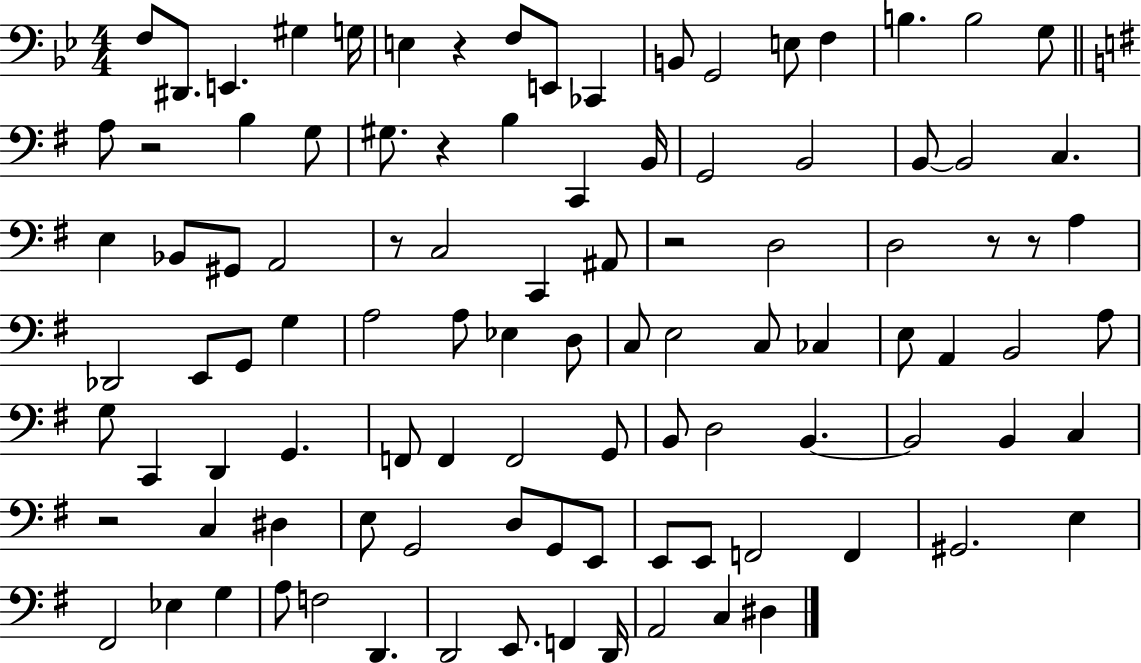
F3/e D#2/e. E2/q. G#3/q G3/s E3/q R/q F3/e E2/e Cb2/q B2/e G2/h E3/e F3/q B3/q. B3/h G3/e A3/e R/h B3/q G3/e G#3/e. R/q B3/q C2/q B2/s G2/h B2/h B2/e B2/h C3/q. E3/q Bb2/e G#2/e A2/h R/e C3/h C2/q A#2/e R/h D3/h D3/h R/e R/e A3/q Db2/h E2/e G2/e G3/q A3/h A3/e Eb3/q D3/e C3/e E3/h C3/e Cb3/q E3/e A2/q B2/h A3/e G3/e C2/q D2/q G2/q. F2/e F2/q F2/h G2/e B2/e D3/h B2/q. B2/h B2/q C3/q R/h C3/q D#3/q E3/e G2/h D3/e G2/e E2/e E2/e E2/e F2/h F2/q G#2/h. E3/q F#2/h Eb3/q G3/q A3/e F3/h D2/q. D2/h E2/e. F2/q D2/s A2/h C3/q D#3/q